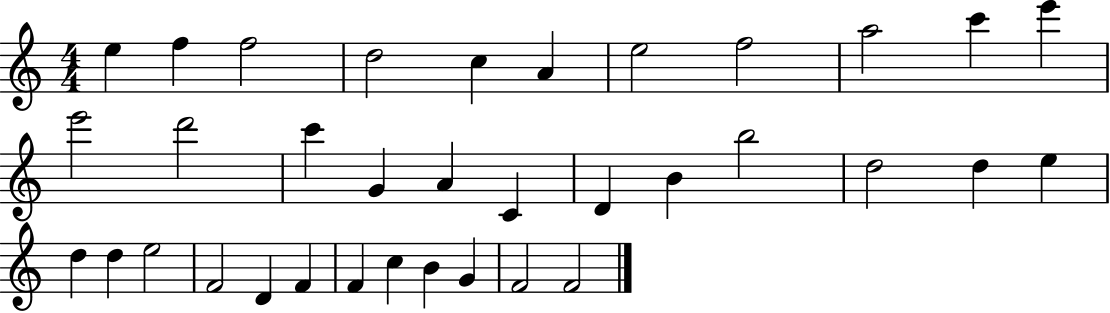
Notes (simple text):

E5/q F5/q F5/h D5/h C5/q A4/q E5/h F5/h A5/h C6/q E6/q E6/h D6/h C6/q G4/q A4/q C4/q D4/q B4/q B5/h D5/h D5/q E5/q D5/q D5/q E5/h F4/h D4/q F4/q F4/q C5/q B4/q G4/q F4/h F4/h